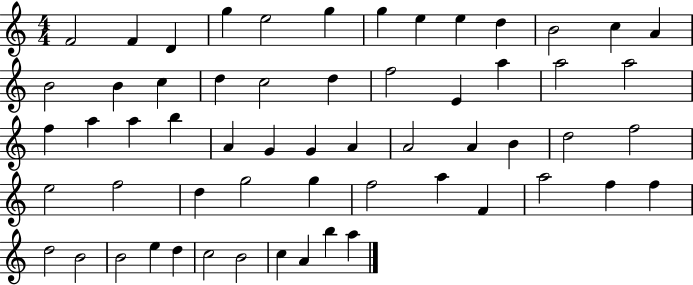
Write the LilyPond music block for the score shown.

{
  \clef treble
  \numericTimeSignature
  \time 4/4
  \key c \major
  f'2 f'4 d'4 | g''4 e''2 g''4 | g''4 e''4 e''4 d''4 | b'2 c''4 a'4 | \break b'2 b'4 c''4 | d''4 c''2 d''4 | f''2 e'4 a''4 | a''2 a''2 | \break f''4 a''4 a''4 b''4 | a'4 g'4 g'4 a'4 | a'2 a'4 b'4 | d''2 f''2 | \break e''2 f''2 | d''4 g''2 g''4 | f''2 a''4 f'4 | a''2 f''4 f''4 | \break d''2 b'2 | b'2 e''4 d''4 | c''2 b'2 | c''4 a'4 b''4 a''4 | \break \bar "|."
}